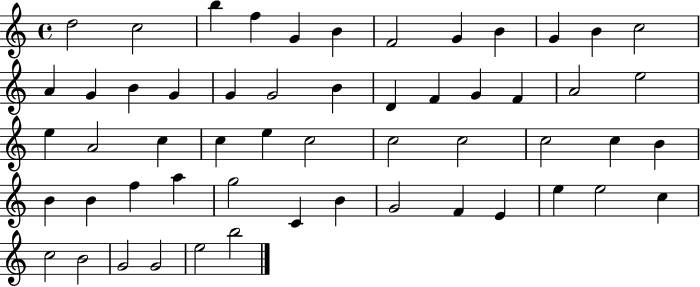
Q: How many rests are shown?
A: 0